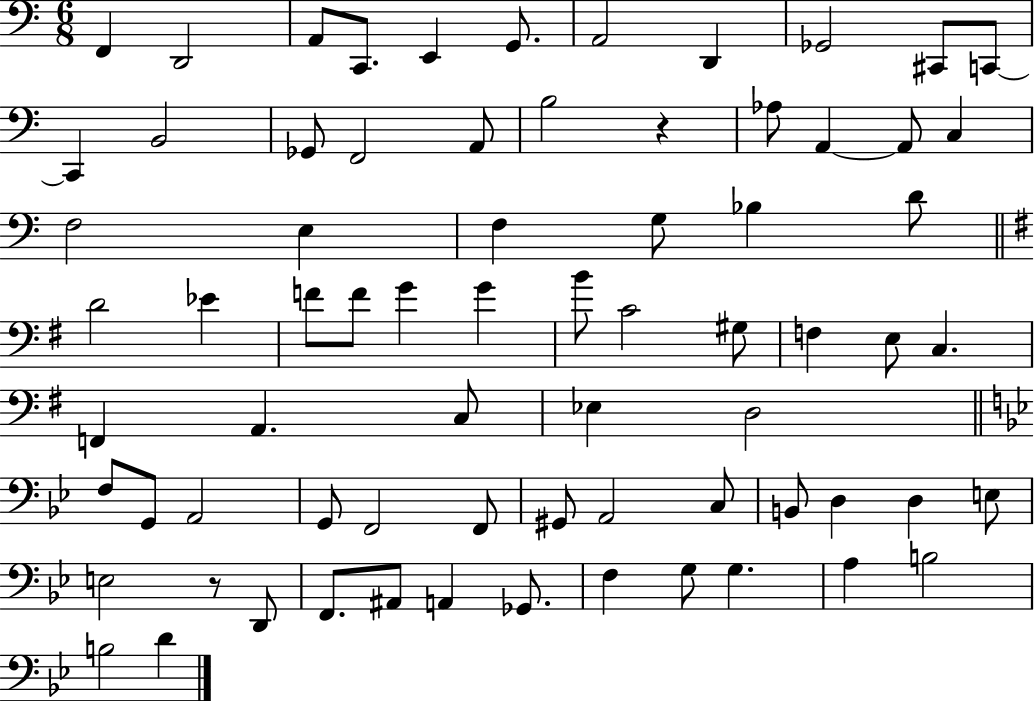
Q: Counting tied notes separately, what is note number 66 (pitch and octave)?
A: G3